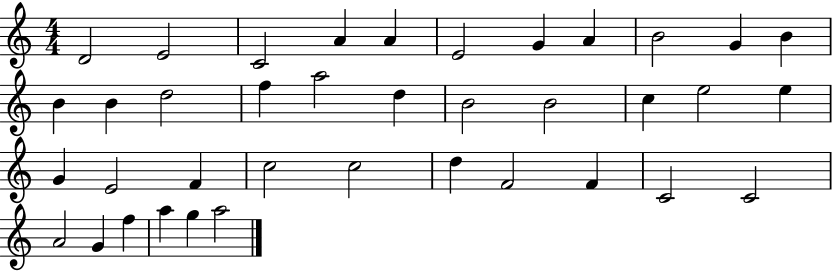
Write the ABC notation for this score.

X:1
T:
M:4/4
L:1/8
K:C
D4 E4 | C4 A2 A2 | E4 G2 A2 | B4 G2 B2 |
B2 B2 d4 | f2 a4 d2 | B4 B4 | c2 e4 e2 |
G2 E4 F2 | c4 c4 | d2 F4 F2 | C4 C4 |
A4 G2 f2 | a2 g2 a4 |]